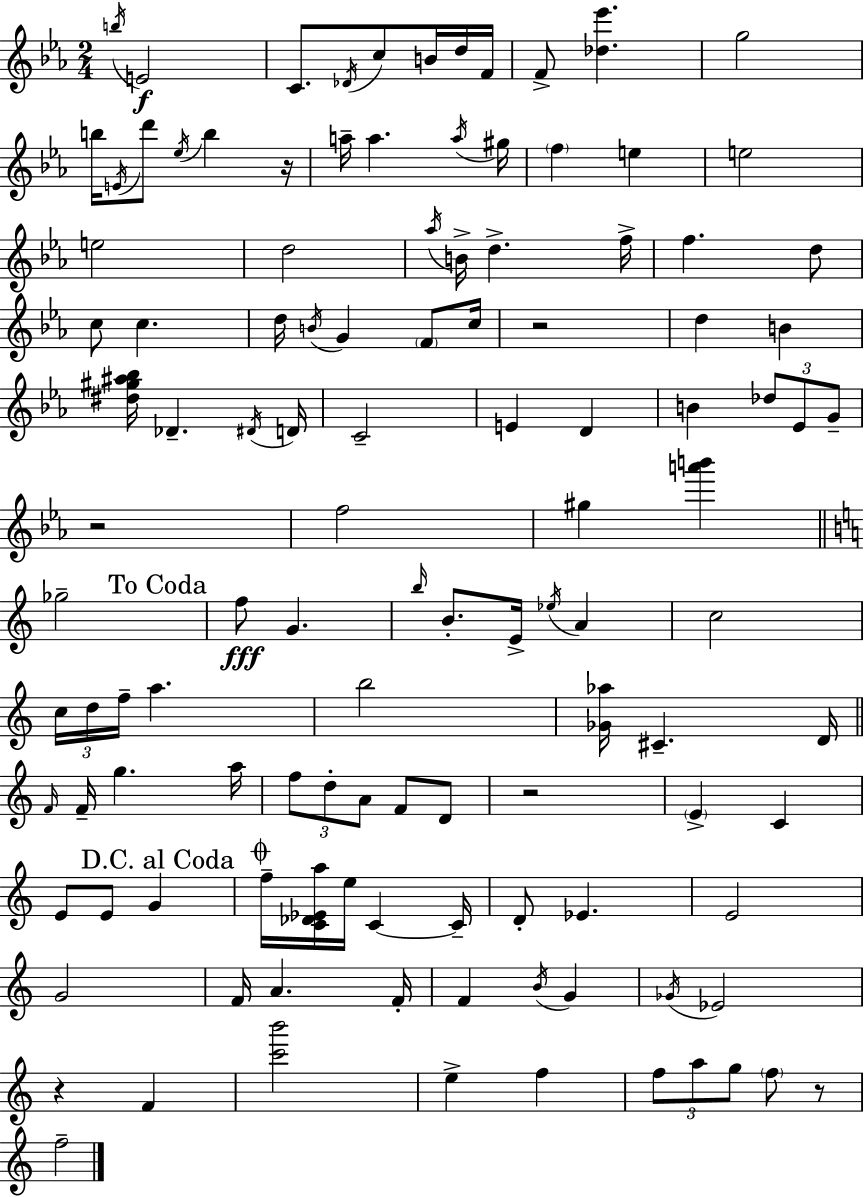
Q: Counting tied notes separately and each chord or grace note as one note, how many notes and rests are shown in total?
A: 117